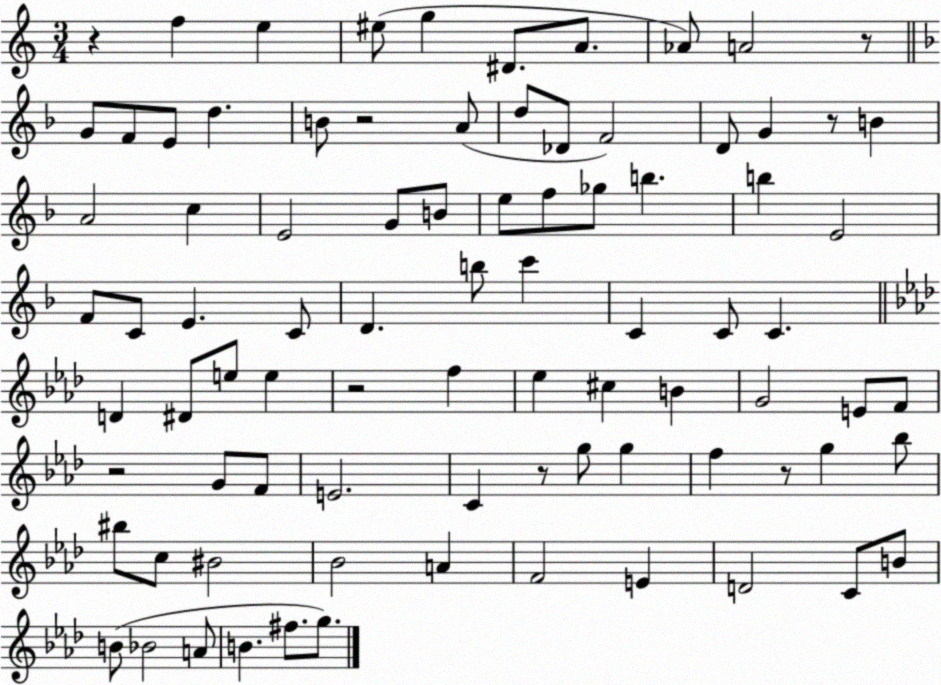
X:1
T:
M:3/4
L:1/8
K:C
z2 f2 e2 | (^e g2 ^D3/2 A3/2 | _A) =A4 z ||
K:Dm
G F E d3 | =B z4 (A | d _D F4) | D G2 z =B2 |
A4 c2 | E4 G =B | e f _g =b3 | =b2 E4 |
F C E3 C | D3 =b c'2 | C2 C C3 ||
K:Fm
=D2 ^D =e =e2 | z4 f2 | e2 ^c2 =B2 | G4 =E F |
z4 G F | =E6 | C2 z g g2 | f2 z g2 b |
^b c ^B4 | B4 =A2 | F4 =E2 | =D4 C =B |
(=B _B4 =A | =B3 ^f3/2 g3/2) |]